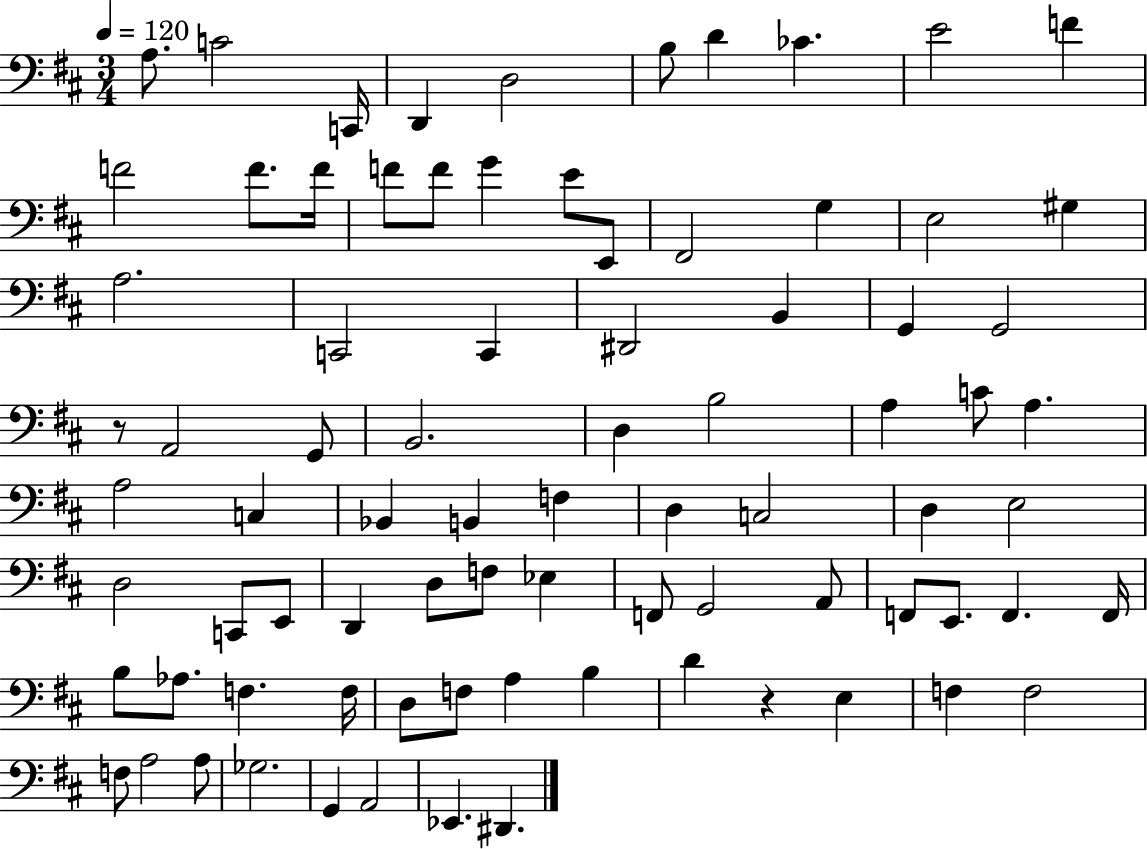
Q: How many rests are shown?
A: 2